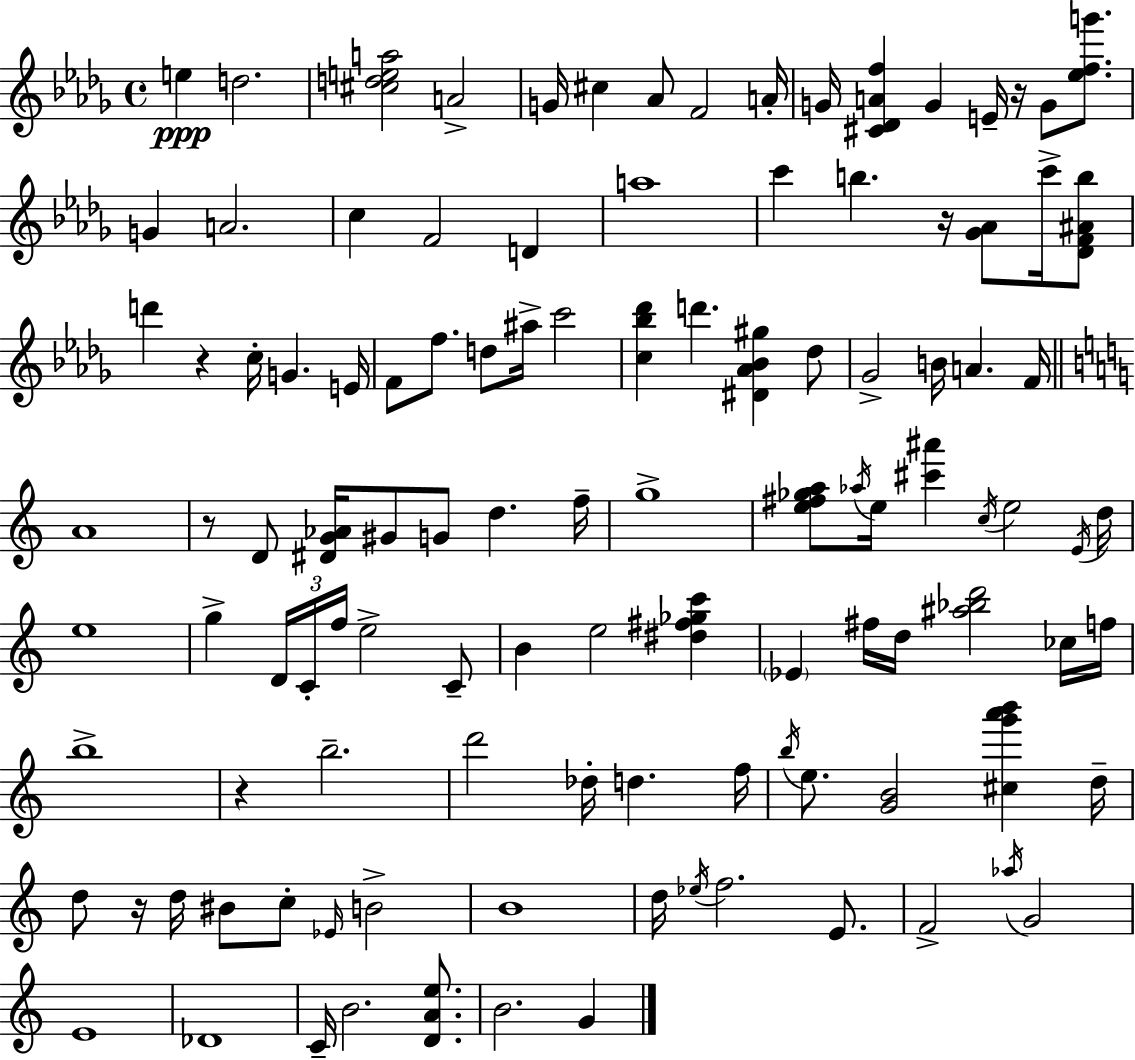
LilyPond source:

{
  \clef treble
  \time 4/4
  \defaultTimeSignature
  \key bes \minor
  e''4\ppp d''2. | <cis'' d'' e'' a''>2 a'2-> | g'16 cis''4 aes'8 f'2 a'16-. | g'16 <cis' des' a' f''>4 g'4 e'16-- r16 g'8 <ees'' f'' g'''>8. | \break g'4 a'2. | c''4 f'2 d'4 | a''1 | c'''4 b''4. r16 <ges' aes'>8 c'''16-> <des' f' ais' b''>8 | \break d'''4 r4 c''16-. g'4. e'16 | f'8 f''8. d''8 ais''16-> c'''2 | <c'' bes'' des'''>4 d'''4. <dis' aes' bes' gis''>4 des''8 | ges'2-> b'16 a'4. f'16 | \break \bar "||" \break \key a \minor a'1 | r8 d'8 <dis' g' aes'>16 gis'8 g'8 d''4. f''16-- | g''1-> | <e'' fis'' ges'' a''>8 \acciaccatura { aes''16 } e''16 <cis''' ais'''>4 \acciaccatura { c''16 } e''2 \acciaccatura { e'16 } d''16 | \break e''1 | g''4-> \tuplet 3/2 { d'16 c'16-. f''16 } e''2-> c'8-- | b'4 e''2 <dis'' fis'' ges'' c'''>4 | \parenthesize ees'4 fis''16 d''16 <ais'' bes'' d'''>2 ces''16 f''16 | \break b''1-> | r4 b''2.-- | d'''2 des''16-. d''4. f''16 | \acciaccatura { b''16 } e''8. <g' b'>2 <cis'' g''' a''' b'''>4 d''16-- | \break d''8 r16 d''16 bis'8 c''8-. \grace { ees'16 } b'2-> | b'1 | d''16 \acciaccatura { ees''16 } f''2. e'8. | f'2-> \acciaccatura { aes''16 } g'2 | \break e'1 | des'1 | c'16-- b'2. <d' a' e''>8. | b'2. g'4 | \break \bar "|."
}